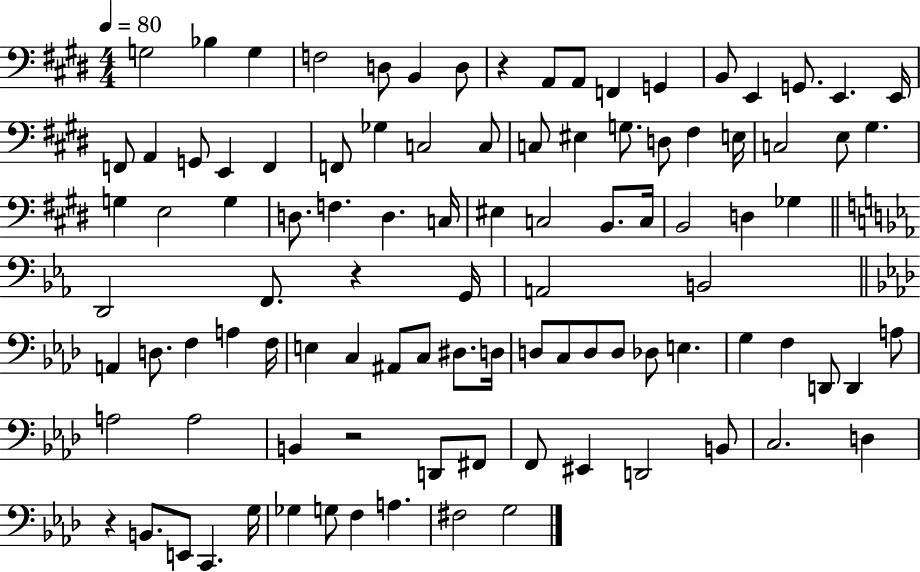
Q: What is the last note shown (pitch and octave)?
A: G3